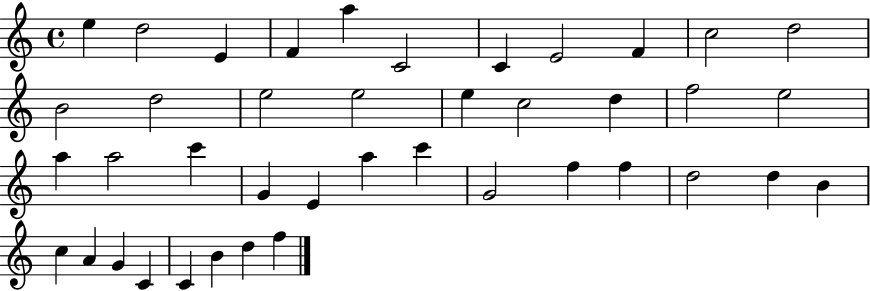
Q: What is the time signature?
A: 4/4